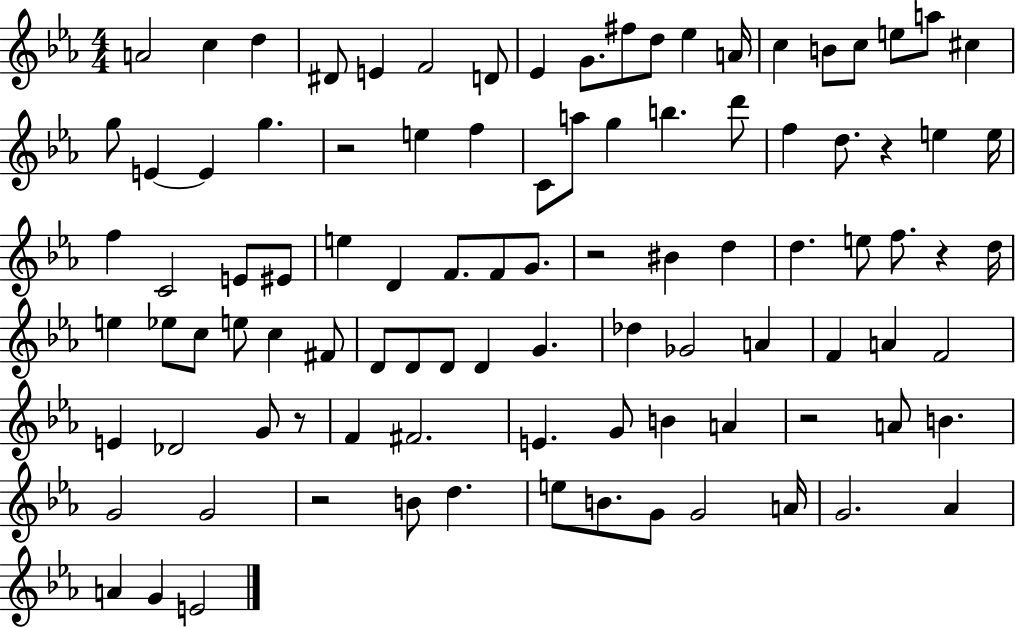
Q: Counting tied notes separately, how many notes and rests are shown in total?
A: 98